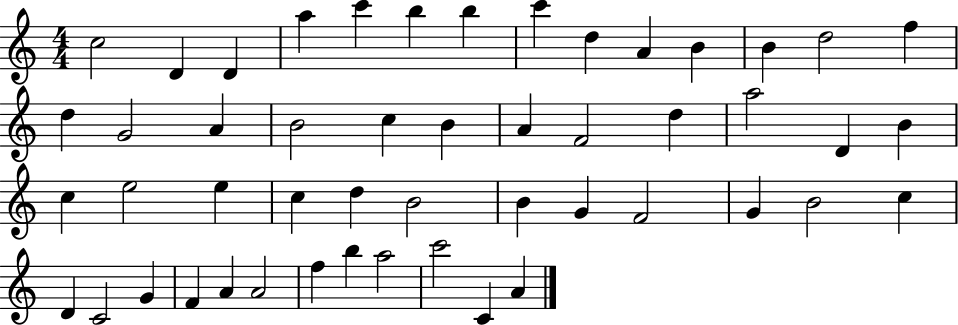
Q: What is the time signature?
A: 4/4